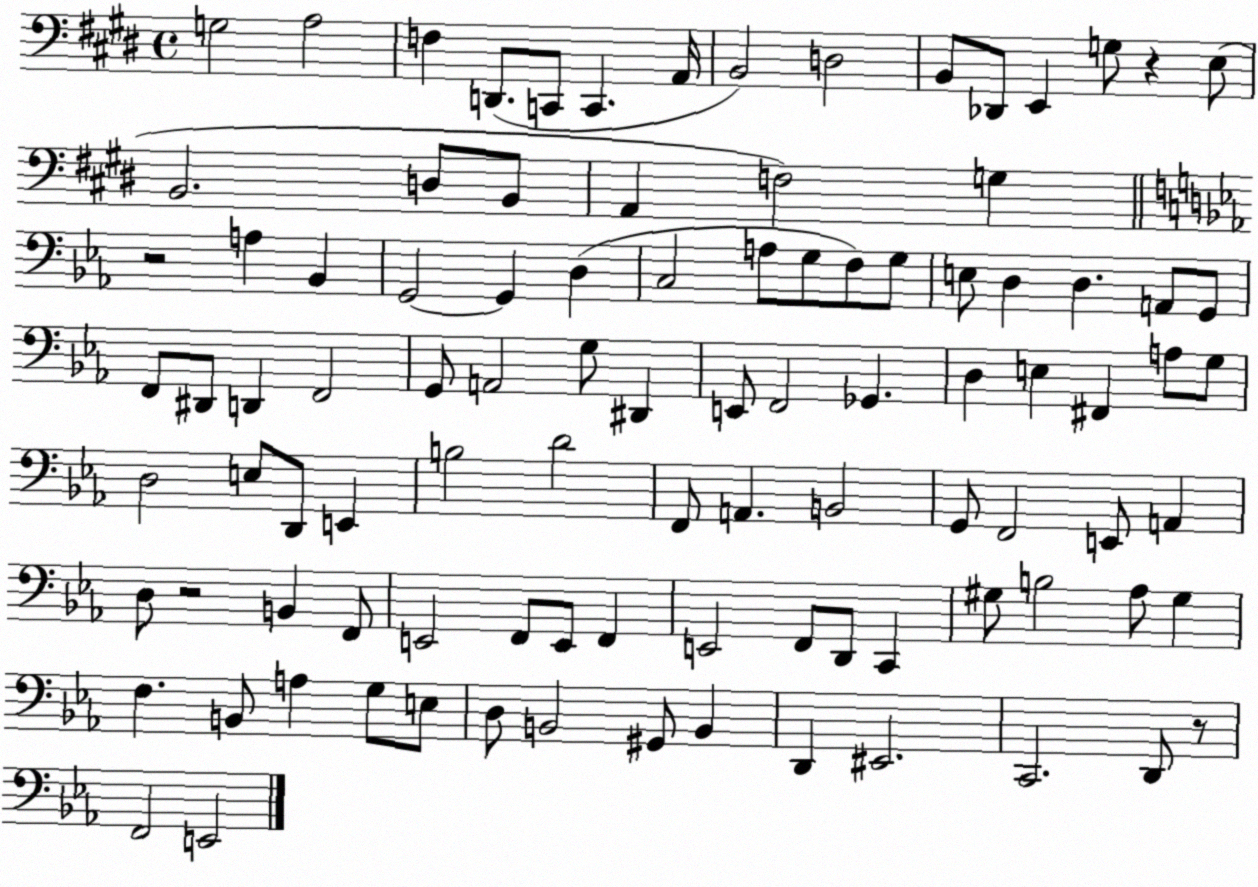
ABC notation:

X:1
T:
M:C
L:1/8
K:E clef=bass
=G,4 A,4 | =F,2 (=D,,3/2 =C,, =C,,3 A,,/2 | B,,4) =D,4 | B,, _D,, E,,2 =G, z2 (E, |
B,,6 =D, B,, | A,,2 =F,4) =G,2 ||
K:Eb clef=bass
z4 =A,2 B,,2 | G,,4- G,,2 (D,2 | C,4 =A, G, F,) G, | =E, D,2 D,3 =A,, G,, |
F,, ^D,, =D,,2 F,,4 | G,, =A,,4 G, ^D,,2 | =E,, F,,4 _G,,3 | D,2 =E,2 ^F,,2 =A, G, |
D,4 =E, D,, =E,,2 | =B,4 D4 | F,, =A,,3 =B,,4 | G,, F,,4 =E,, =A,,2 |
D, z4 =B,,2 F,, | =E,,4 F,, =E,, F,,2 | =E,,4 F,, D,, C,,2 | ^G, =B,4 A, ^G,2 |
F,3 =B,, =A,2 G, =E, | D, =B,,4 ^G,, =B,,2 | D,,2 ^E,,6 | C,,6 D,, z |
F,,4 =E,,4 |]